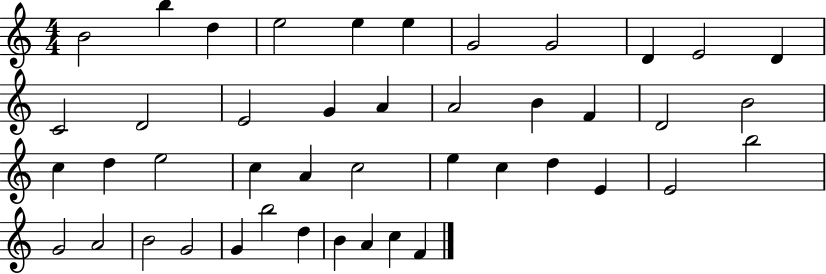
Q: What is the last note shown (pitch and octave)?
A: F4